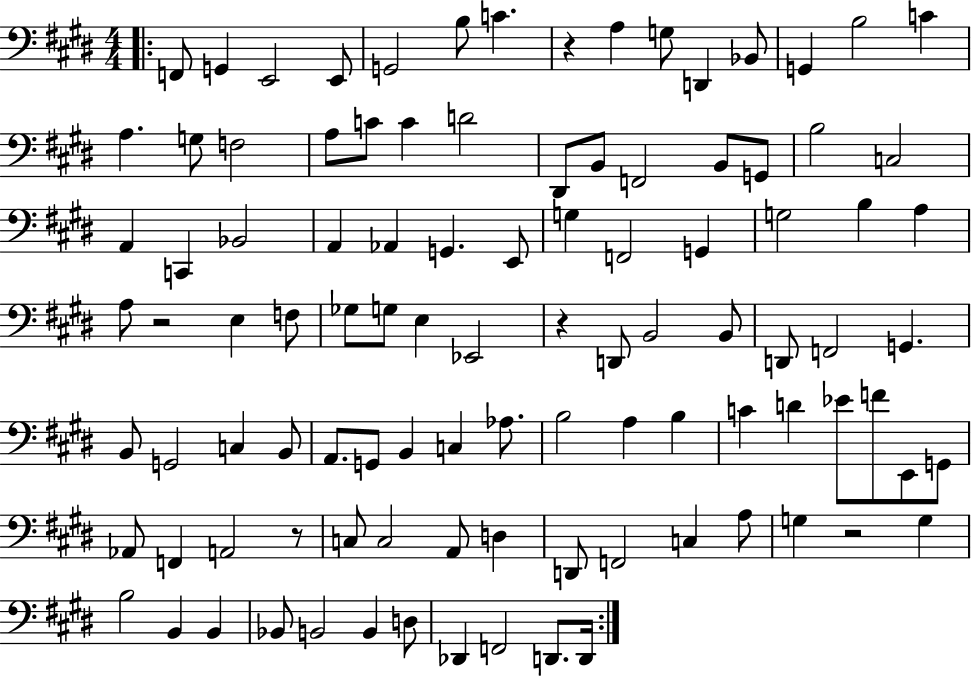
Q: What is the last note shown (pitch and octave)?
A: D2